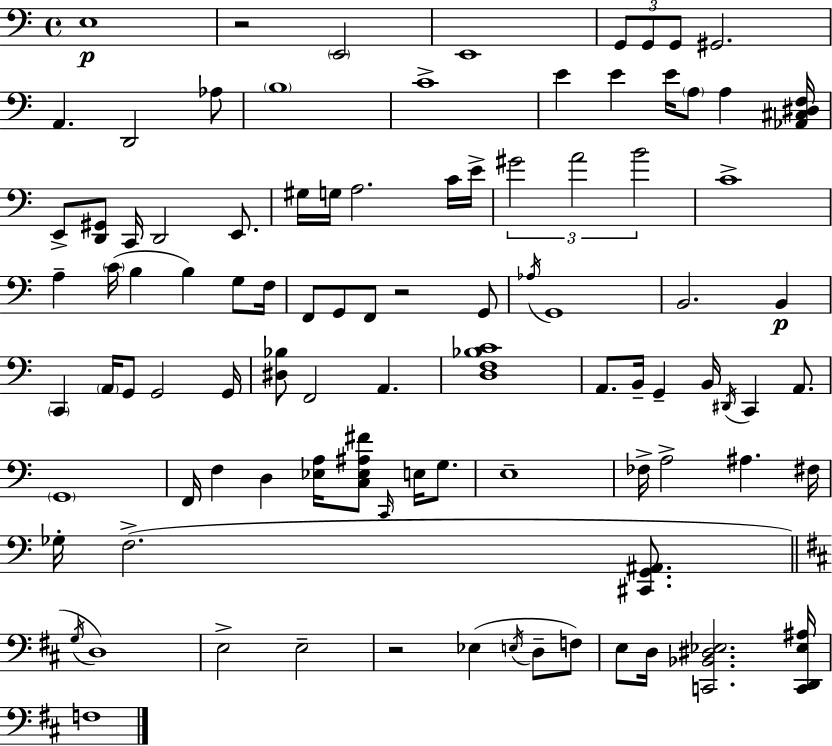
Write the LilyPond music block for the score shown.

{
  \clef bass
  \time 4/4
  \defaultTimeSignature
  \key c \major
  e1\p | r2 \parenthesize e,2 | e,1 | \tuplet 3/2 { g,8 g,8 g,8 } gis,2. | \break a,4. d,2 aes8 | \parenthesize b1 | c'1-> | e'4 e'4 e'16 \parenthesize a8 a4 <aes, cis dis f>16 | \break e,8-> <d, gis,>8 c,16 d,2 e,8. | gis16 g16 a2. c'16 e'16-> | \tuplet 3/2 { gis'2 a'2 b'2 } | c'1-> | \break a4-- \parenthesize c'16( b4 b4) g8 f16 | f,8 g,8 f,8 r2 g,8 | \acciaccatura { aes16 } g,1 | b,2. b,4\p | \break \parenthesize c,4 \parenthesize a,16 g,8 g,2 g,16 | <dis bes>8 f,2 a,4. | <d f bes c'>1 | a,8. b,16-- g,4-- b,16 \acciaccatura { dis,16 } c,4 a,8. | \break \parenthesize g,1 | f,16 f4 d4 <ees a>16 <c ees ais fis'>8 \grace { c,16 } e16 g8. | e1-- | fes16-> a2-> ais4. fis16 | \break ges16-. f2.->( <cis, g, ais,>8. | \bar "||" \break \key d \major \acciaccatura { g16 } d1) | e2-> e2-- | r2 ees4( \acciaccatura { e16 } d8-- f8) | e8 d16 <c, bes, dis ees>2. <c, d, ees ais>16 | \break f1 | \bar "|."
}